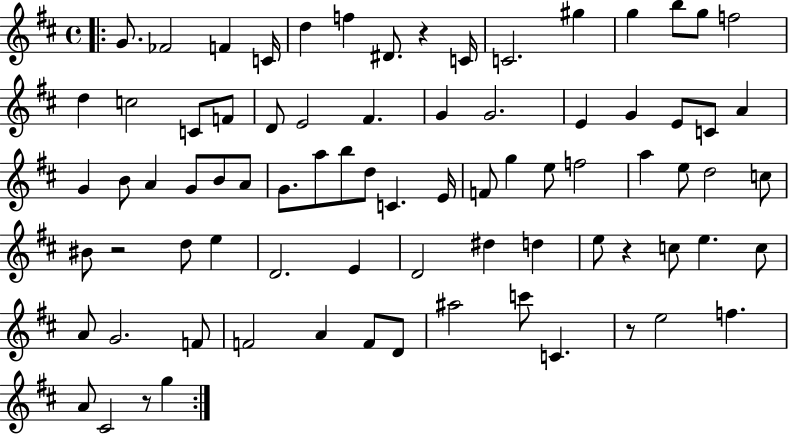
G4/e. Fb4/h F4/q C4/s D5/q F5/q D#4/e. R/q C4/s C4/h. G#5/q G5/q B5/e G5/e F5/h D5/q C5/h C4/e F4/e D4/e E4/h F#4/q. G4/q G4/h. E4/q G4/q E4/e C4/e A4/q G4/q B4/e A4/q G4/e B4/e A4/e G4/e. A5/e B5/e D5/e C4/q. E4/s F4/e G5/q E5/e F5/h A5/q E5/e D5/h C5/e B#4/e R/h D5/e E5/q D4/h. E4/q D4/h D#5/q D5/q E5/e R/q C5/e E5/q. C5/e A4/e G4/h. F4/e F4/h A4/q F4/e D4/e A#5/h C6/e C4/q. R/e E5/h F5/q. A4/e C#4/h R/e G5/q